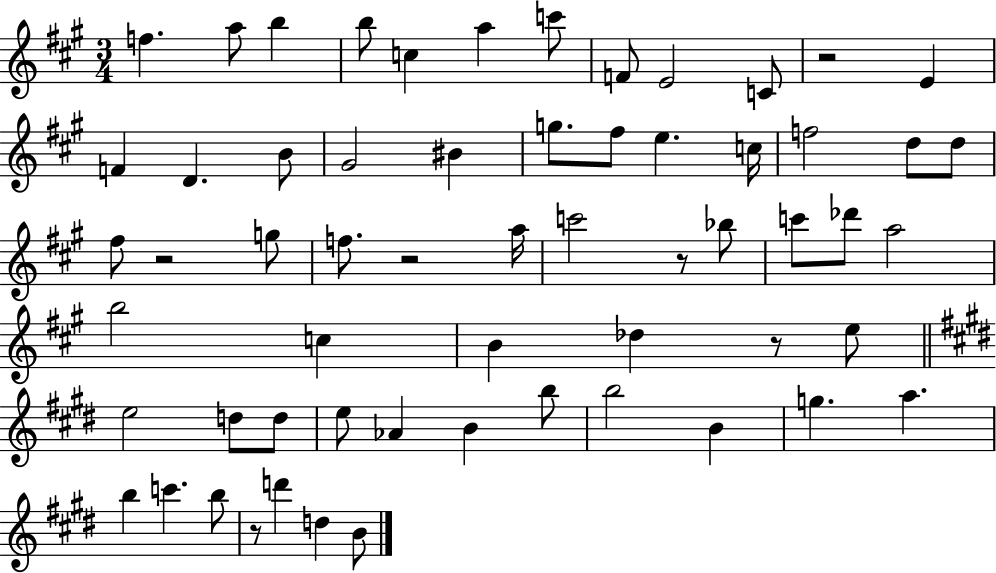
{
  \clef treble
  \numericTimeSignature
  \time 3/4
  \key a \major
  f''4. a''8 b''4 | b''8 c''4 a''4 c'''8 | f'8 e'2 c'8 | r2 e'4 | \break f'4 d'4. b'8 | gis'2 bis'4 | g''8. fis''8 e''4. c''16 | f''2 d''8 d''8 | \break fis''8 r2 g''8 | f''8. r2 a''16 | c'''2 r8 bes''8 | c'''8 des'''8 a''2 | \break b''2 c''4 | b'4 des''4 r8 e''8 | \bar "||" \break \key e \major e''2 d''8 d''8 | e''8 aes'4 b'4 b''8 | b''2 b'4 | g''4. a''4. | \break b''4 c'''4. b''8 | r8 d'''4 d''4 b'8 | \bar "|."
}